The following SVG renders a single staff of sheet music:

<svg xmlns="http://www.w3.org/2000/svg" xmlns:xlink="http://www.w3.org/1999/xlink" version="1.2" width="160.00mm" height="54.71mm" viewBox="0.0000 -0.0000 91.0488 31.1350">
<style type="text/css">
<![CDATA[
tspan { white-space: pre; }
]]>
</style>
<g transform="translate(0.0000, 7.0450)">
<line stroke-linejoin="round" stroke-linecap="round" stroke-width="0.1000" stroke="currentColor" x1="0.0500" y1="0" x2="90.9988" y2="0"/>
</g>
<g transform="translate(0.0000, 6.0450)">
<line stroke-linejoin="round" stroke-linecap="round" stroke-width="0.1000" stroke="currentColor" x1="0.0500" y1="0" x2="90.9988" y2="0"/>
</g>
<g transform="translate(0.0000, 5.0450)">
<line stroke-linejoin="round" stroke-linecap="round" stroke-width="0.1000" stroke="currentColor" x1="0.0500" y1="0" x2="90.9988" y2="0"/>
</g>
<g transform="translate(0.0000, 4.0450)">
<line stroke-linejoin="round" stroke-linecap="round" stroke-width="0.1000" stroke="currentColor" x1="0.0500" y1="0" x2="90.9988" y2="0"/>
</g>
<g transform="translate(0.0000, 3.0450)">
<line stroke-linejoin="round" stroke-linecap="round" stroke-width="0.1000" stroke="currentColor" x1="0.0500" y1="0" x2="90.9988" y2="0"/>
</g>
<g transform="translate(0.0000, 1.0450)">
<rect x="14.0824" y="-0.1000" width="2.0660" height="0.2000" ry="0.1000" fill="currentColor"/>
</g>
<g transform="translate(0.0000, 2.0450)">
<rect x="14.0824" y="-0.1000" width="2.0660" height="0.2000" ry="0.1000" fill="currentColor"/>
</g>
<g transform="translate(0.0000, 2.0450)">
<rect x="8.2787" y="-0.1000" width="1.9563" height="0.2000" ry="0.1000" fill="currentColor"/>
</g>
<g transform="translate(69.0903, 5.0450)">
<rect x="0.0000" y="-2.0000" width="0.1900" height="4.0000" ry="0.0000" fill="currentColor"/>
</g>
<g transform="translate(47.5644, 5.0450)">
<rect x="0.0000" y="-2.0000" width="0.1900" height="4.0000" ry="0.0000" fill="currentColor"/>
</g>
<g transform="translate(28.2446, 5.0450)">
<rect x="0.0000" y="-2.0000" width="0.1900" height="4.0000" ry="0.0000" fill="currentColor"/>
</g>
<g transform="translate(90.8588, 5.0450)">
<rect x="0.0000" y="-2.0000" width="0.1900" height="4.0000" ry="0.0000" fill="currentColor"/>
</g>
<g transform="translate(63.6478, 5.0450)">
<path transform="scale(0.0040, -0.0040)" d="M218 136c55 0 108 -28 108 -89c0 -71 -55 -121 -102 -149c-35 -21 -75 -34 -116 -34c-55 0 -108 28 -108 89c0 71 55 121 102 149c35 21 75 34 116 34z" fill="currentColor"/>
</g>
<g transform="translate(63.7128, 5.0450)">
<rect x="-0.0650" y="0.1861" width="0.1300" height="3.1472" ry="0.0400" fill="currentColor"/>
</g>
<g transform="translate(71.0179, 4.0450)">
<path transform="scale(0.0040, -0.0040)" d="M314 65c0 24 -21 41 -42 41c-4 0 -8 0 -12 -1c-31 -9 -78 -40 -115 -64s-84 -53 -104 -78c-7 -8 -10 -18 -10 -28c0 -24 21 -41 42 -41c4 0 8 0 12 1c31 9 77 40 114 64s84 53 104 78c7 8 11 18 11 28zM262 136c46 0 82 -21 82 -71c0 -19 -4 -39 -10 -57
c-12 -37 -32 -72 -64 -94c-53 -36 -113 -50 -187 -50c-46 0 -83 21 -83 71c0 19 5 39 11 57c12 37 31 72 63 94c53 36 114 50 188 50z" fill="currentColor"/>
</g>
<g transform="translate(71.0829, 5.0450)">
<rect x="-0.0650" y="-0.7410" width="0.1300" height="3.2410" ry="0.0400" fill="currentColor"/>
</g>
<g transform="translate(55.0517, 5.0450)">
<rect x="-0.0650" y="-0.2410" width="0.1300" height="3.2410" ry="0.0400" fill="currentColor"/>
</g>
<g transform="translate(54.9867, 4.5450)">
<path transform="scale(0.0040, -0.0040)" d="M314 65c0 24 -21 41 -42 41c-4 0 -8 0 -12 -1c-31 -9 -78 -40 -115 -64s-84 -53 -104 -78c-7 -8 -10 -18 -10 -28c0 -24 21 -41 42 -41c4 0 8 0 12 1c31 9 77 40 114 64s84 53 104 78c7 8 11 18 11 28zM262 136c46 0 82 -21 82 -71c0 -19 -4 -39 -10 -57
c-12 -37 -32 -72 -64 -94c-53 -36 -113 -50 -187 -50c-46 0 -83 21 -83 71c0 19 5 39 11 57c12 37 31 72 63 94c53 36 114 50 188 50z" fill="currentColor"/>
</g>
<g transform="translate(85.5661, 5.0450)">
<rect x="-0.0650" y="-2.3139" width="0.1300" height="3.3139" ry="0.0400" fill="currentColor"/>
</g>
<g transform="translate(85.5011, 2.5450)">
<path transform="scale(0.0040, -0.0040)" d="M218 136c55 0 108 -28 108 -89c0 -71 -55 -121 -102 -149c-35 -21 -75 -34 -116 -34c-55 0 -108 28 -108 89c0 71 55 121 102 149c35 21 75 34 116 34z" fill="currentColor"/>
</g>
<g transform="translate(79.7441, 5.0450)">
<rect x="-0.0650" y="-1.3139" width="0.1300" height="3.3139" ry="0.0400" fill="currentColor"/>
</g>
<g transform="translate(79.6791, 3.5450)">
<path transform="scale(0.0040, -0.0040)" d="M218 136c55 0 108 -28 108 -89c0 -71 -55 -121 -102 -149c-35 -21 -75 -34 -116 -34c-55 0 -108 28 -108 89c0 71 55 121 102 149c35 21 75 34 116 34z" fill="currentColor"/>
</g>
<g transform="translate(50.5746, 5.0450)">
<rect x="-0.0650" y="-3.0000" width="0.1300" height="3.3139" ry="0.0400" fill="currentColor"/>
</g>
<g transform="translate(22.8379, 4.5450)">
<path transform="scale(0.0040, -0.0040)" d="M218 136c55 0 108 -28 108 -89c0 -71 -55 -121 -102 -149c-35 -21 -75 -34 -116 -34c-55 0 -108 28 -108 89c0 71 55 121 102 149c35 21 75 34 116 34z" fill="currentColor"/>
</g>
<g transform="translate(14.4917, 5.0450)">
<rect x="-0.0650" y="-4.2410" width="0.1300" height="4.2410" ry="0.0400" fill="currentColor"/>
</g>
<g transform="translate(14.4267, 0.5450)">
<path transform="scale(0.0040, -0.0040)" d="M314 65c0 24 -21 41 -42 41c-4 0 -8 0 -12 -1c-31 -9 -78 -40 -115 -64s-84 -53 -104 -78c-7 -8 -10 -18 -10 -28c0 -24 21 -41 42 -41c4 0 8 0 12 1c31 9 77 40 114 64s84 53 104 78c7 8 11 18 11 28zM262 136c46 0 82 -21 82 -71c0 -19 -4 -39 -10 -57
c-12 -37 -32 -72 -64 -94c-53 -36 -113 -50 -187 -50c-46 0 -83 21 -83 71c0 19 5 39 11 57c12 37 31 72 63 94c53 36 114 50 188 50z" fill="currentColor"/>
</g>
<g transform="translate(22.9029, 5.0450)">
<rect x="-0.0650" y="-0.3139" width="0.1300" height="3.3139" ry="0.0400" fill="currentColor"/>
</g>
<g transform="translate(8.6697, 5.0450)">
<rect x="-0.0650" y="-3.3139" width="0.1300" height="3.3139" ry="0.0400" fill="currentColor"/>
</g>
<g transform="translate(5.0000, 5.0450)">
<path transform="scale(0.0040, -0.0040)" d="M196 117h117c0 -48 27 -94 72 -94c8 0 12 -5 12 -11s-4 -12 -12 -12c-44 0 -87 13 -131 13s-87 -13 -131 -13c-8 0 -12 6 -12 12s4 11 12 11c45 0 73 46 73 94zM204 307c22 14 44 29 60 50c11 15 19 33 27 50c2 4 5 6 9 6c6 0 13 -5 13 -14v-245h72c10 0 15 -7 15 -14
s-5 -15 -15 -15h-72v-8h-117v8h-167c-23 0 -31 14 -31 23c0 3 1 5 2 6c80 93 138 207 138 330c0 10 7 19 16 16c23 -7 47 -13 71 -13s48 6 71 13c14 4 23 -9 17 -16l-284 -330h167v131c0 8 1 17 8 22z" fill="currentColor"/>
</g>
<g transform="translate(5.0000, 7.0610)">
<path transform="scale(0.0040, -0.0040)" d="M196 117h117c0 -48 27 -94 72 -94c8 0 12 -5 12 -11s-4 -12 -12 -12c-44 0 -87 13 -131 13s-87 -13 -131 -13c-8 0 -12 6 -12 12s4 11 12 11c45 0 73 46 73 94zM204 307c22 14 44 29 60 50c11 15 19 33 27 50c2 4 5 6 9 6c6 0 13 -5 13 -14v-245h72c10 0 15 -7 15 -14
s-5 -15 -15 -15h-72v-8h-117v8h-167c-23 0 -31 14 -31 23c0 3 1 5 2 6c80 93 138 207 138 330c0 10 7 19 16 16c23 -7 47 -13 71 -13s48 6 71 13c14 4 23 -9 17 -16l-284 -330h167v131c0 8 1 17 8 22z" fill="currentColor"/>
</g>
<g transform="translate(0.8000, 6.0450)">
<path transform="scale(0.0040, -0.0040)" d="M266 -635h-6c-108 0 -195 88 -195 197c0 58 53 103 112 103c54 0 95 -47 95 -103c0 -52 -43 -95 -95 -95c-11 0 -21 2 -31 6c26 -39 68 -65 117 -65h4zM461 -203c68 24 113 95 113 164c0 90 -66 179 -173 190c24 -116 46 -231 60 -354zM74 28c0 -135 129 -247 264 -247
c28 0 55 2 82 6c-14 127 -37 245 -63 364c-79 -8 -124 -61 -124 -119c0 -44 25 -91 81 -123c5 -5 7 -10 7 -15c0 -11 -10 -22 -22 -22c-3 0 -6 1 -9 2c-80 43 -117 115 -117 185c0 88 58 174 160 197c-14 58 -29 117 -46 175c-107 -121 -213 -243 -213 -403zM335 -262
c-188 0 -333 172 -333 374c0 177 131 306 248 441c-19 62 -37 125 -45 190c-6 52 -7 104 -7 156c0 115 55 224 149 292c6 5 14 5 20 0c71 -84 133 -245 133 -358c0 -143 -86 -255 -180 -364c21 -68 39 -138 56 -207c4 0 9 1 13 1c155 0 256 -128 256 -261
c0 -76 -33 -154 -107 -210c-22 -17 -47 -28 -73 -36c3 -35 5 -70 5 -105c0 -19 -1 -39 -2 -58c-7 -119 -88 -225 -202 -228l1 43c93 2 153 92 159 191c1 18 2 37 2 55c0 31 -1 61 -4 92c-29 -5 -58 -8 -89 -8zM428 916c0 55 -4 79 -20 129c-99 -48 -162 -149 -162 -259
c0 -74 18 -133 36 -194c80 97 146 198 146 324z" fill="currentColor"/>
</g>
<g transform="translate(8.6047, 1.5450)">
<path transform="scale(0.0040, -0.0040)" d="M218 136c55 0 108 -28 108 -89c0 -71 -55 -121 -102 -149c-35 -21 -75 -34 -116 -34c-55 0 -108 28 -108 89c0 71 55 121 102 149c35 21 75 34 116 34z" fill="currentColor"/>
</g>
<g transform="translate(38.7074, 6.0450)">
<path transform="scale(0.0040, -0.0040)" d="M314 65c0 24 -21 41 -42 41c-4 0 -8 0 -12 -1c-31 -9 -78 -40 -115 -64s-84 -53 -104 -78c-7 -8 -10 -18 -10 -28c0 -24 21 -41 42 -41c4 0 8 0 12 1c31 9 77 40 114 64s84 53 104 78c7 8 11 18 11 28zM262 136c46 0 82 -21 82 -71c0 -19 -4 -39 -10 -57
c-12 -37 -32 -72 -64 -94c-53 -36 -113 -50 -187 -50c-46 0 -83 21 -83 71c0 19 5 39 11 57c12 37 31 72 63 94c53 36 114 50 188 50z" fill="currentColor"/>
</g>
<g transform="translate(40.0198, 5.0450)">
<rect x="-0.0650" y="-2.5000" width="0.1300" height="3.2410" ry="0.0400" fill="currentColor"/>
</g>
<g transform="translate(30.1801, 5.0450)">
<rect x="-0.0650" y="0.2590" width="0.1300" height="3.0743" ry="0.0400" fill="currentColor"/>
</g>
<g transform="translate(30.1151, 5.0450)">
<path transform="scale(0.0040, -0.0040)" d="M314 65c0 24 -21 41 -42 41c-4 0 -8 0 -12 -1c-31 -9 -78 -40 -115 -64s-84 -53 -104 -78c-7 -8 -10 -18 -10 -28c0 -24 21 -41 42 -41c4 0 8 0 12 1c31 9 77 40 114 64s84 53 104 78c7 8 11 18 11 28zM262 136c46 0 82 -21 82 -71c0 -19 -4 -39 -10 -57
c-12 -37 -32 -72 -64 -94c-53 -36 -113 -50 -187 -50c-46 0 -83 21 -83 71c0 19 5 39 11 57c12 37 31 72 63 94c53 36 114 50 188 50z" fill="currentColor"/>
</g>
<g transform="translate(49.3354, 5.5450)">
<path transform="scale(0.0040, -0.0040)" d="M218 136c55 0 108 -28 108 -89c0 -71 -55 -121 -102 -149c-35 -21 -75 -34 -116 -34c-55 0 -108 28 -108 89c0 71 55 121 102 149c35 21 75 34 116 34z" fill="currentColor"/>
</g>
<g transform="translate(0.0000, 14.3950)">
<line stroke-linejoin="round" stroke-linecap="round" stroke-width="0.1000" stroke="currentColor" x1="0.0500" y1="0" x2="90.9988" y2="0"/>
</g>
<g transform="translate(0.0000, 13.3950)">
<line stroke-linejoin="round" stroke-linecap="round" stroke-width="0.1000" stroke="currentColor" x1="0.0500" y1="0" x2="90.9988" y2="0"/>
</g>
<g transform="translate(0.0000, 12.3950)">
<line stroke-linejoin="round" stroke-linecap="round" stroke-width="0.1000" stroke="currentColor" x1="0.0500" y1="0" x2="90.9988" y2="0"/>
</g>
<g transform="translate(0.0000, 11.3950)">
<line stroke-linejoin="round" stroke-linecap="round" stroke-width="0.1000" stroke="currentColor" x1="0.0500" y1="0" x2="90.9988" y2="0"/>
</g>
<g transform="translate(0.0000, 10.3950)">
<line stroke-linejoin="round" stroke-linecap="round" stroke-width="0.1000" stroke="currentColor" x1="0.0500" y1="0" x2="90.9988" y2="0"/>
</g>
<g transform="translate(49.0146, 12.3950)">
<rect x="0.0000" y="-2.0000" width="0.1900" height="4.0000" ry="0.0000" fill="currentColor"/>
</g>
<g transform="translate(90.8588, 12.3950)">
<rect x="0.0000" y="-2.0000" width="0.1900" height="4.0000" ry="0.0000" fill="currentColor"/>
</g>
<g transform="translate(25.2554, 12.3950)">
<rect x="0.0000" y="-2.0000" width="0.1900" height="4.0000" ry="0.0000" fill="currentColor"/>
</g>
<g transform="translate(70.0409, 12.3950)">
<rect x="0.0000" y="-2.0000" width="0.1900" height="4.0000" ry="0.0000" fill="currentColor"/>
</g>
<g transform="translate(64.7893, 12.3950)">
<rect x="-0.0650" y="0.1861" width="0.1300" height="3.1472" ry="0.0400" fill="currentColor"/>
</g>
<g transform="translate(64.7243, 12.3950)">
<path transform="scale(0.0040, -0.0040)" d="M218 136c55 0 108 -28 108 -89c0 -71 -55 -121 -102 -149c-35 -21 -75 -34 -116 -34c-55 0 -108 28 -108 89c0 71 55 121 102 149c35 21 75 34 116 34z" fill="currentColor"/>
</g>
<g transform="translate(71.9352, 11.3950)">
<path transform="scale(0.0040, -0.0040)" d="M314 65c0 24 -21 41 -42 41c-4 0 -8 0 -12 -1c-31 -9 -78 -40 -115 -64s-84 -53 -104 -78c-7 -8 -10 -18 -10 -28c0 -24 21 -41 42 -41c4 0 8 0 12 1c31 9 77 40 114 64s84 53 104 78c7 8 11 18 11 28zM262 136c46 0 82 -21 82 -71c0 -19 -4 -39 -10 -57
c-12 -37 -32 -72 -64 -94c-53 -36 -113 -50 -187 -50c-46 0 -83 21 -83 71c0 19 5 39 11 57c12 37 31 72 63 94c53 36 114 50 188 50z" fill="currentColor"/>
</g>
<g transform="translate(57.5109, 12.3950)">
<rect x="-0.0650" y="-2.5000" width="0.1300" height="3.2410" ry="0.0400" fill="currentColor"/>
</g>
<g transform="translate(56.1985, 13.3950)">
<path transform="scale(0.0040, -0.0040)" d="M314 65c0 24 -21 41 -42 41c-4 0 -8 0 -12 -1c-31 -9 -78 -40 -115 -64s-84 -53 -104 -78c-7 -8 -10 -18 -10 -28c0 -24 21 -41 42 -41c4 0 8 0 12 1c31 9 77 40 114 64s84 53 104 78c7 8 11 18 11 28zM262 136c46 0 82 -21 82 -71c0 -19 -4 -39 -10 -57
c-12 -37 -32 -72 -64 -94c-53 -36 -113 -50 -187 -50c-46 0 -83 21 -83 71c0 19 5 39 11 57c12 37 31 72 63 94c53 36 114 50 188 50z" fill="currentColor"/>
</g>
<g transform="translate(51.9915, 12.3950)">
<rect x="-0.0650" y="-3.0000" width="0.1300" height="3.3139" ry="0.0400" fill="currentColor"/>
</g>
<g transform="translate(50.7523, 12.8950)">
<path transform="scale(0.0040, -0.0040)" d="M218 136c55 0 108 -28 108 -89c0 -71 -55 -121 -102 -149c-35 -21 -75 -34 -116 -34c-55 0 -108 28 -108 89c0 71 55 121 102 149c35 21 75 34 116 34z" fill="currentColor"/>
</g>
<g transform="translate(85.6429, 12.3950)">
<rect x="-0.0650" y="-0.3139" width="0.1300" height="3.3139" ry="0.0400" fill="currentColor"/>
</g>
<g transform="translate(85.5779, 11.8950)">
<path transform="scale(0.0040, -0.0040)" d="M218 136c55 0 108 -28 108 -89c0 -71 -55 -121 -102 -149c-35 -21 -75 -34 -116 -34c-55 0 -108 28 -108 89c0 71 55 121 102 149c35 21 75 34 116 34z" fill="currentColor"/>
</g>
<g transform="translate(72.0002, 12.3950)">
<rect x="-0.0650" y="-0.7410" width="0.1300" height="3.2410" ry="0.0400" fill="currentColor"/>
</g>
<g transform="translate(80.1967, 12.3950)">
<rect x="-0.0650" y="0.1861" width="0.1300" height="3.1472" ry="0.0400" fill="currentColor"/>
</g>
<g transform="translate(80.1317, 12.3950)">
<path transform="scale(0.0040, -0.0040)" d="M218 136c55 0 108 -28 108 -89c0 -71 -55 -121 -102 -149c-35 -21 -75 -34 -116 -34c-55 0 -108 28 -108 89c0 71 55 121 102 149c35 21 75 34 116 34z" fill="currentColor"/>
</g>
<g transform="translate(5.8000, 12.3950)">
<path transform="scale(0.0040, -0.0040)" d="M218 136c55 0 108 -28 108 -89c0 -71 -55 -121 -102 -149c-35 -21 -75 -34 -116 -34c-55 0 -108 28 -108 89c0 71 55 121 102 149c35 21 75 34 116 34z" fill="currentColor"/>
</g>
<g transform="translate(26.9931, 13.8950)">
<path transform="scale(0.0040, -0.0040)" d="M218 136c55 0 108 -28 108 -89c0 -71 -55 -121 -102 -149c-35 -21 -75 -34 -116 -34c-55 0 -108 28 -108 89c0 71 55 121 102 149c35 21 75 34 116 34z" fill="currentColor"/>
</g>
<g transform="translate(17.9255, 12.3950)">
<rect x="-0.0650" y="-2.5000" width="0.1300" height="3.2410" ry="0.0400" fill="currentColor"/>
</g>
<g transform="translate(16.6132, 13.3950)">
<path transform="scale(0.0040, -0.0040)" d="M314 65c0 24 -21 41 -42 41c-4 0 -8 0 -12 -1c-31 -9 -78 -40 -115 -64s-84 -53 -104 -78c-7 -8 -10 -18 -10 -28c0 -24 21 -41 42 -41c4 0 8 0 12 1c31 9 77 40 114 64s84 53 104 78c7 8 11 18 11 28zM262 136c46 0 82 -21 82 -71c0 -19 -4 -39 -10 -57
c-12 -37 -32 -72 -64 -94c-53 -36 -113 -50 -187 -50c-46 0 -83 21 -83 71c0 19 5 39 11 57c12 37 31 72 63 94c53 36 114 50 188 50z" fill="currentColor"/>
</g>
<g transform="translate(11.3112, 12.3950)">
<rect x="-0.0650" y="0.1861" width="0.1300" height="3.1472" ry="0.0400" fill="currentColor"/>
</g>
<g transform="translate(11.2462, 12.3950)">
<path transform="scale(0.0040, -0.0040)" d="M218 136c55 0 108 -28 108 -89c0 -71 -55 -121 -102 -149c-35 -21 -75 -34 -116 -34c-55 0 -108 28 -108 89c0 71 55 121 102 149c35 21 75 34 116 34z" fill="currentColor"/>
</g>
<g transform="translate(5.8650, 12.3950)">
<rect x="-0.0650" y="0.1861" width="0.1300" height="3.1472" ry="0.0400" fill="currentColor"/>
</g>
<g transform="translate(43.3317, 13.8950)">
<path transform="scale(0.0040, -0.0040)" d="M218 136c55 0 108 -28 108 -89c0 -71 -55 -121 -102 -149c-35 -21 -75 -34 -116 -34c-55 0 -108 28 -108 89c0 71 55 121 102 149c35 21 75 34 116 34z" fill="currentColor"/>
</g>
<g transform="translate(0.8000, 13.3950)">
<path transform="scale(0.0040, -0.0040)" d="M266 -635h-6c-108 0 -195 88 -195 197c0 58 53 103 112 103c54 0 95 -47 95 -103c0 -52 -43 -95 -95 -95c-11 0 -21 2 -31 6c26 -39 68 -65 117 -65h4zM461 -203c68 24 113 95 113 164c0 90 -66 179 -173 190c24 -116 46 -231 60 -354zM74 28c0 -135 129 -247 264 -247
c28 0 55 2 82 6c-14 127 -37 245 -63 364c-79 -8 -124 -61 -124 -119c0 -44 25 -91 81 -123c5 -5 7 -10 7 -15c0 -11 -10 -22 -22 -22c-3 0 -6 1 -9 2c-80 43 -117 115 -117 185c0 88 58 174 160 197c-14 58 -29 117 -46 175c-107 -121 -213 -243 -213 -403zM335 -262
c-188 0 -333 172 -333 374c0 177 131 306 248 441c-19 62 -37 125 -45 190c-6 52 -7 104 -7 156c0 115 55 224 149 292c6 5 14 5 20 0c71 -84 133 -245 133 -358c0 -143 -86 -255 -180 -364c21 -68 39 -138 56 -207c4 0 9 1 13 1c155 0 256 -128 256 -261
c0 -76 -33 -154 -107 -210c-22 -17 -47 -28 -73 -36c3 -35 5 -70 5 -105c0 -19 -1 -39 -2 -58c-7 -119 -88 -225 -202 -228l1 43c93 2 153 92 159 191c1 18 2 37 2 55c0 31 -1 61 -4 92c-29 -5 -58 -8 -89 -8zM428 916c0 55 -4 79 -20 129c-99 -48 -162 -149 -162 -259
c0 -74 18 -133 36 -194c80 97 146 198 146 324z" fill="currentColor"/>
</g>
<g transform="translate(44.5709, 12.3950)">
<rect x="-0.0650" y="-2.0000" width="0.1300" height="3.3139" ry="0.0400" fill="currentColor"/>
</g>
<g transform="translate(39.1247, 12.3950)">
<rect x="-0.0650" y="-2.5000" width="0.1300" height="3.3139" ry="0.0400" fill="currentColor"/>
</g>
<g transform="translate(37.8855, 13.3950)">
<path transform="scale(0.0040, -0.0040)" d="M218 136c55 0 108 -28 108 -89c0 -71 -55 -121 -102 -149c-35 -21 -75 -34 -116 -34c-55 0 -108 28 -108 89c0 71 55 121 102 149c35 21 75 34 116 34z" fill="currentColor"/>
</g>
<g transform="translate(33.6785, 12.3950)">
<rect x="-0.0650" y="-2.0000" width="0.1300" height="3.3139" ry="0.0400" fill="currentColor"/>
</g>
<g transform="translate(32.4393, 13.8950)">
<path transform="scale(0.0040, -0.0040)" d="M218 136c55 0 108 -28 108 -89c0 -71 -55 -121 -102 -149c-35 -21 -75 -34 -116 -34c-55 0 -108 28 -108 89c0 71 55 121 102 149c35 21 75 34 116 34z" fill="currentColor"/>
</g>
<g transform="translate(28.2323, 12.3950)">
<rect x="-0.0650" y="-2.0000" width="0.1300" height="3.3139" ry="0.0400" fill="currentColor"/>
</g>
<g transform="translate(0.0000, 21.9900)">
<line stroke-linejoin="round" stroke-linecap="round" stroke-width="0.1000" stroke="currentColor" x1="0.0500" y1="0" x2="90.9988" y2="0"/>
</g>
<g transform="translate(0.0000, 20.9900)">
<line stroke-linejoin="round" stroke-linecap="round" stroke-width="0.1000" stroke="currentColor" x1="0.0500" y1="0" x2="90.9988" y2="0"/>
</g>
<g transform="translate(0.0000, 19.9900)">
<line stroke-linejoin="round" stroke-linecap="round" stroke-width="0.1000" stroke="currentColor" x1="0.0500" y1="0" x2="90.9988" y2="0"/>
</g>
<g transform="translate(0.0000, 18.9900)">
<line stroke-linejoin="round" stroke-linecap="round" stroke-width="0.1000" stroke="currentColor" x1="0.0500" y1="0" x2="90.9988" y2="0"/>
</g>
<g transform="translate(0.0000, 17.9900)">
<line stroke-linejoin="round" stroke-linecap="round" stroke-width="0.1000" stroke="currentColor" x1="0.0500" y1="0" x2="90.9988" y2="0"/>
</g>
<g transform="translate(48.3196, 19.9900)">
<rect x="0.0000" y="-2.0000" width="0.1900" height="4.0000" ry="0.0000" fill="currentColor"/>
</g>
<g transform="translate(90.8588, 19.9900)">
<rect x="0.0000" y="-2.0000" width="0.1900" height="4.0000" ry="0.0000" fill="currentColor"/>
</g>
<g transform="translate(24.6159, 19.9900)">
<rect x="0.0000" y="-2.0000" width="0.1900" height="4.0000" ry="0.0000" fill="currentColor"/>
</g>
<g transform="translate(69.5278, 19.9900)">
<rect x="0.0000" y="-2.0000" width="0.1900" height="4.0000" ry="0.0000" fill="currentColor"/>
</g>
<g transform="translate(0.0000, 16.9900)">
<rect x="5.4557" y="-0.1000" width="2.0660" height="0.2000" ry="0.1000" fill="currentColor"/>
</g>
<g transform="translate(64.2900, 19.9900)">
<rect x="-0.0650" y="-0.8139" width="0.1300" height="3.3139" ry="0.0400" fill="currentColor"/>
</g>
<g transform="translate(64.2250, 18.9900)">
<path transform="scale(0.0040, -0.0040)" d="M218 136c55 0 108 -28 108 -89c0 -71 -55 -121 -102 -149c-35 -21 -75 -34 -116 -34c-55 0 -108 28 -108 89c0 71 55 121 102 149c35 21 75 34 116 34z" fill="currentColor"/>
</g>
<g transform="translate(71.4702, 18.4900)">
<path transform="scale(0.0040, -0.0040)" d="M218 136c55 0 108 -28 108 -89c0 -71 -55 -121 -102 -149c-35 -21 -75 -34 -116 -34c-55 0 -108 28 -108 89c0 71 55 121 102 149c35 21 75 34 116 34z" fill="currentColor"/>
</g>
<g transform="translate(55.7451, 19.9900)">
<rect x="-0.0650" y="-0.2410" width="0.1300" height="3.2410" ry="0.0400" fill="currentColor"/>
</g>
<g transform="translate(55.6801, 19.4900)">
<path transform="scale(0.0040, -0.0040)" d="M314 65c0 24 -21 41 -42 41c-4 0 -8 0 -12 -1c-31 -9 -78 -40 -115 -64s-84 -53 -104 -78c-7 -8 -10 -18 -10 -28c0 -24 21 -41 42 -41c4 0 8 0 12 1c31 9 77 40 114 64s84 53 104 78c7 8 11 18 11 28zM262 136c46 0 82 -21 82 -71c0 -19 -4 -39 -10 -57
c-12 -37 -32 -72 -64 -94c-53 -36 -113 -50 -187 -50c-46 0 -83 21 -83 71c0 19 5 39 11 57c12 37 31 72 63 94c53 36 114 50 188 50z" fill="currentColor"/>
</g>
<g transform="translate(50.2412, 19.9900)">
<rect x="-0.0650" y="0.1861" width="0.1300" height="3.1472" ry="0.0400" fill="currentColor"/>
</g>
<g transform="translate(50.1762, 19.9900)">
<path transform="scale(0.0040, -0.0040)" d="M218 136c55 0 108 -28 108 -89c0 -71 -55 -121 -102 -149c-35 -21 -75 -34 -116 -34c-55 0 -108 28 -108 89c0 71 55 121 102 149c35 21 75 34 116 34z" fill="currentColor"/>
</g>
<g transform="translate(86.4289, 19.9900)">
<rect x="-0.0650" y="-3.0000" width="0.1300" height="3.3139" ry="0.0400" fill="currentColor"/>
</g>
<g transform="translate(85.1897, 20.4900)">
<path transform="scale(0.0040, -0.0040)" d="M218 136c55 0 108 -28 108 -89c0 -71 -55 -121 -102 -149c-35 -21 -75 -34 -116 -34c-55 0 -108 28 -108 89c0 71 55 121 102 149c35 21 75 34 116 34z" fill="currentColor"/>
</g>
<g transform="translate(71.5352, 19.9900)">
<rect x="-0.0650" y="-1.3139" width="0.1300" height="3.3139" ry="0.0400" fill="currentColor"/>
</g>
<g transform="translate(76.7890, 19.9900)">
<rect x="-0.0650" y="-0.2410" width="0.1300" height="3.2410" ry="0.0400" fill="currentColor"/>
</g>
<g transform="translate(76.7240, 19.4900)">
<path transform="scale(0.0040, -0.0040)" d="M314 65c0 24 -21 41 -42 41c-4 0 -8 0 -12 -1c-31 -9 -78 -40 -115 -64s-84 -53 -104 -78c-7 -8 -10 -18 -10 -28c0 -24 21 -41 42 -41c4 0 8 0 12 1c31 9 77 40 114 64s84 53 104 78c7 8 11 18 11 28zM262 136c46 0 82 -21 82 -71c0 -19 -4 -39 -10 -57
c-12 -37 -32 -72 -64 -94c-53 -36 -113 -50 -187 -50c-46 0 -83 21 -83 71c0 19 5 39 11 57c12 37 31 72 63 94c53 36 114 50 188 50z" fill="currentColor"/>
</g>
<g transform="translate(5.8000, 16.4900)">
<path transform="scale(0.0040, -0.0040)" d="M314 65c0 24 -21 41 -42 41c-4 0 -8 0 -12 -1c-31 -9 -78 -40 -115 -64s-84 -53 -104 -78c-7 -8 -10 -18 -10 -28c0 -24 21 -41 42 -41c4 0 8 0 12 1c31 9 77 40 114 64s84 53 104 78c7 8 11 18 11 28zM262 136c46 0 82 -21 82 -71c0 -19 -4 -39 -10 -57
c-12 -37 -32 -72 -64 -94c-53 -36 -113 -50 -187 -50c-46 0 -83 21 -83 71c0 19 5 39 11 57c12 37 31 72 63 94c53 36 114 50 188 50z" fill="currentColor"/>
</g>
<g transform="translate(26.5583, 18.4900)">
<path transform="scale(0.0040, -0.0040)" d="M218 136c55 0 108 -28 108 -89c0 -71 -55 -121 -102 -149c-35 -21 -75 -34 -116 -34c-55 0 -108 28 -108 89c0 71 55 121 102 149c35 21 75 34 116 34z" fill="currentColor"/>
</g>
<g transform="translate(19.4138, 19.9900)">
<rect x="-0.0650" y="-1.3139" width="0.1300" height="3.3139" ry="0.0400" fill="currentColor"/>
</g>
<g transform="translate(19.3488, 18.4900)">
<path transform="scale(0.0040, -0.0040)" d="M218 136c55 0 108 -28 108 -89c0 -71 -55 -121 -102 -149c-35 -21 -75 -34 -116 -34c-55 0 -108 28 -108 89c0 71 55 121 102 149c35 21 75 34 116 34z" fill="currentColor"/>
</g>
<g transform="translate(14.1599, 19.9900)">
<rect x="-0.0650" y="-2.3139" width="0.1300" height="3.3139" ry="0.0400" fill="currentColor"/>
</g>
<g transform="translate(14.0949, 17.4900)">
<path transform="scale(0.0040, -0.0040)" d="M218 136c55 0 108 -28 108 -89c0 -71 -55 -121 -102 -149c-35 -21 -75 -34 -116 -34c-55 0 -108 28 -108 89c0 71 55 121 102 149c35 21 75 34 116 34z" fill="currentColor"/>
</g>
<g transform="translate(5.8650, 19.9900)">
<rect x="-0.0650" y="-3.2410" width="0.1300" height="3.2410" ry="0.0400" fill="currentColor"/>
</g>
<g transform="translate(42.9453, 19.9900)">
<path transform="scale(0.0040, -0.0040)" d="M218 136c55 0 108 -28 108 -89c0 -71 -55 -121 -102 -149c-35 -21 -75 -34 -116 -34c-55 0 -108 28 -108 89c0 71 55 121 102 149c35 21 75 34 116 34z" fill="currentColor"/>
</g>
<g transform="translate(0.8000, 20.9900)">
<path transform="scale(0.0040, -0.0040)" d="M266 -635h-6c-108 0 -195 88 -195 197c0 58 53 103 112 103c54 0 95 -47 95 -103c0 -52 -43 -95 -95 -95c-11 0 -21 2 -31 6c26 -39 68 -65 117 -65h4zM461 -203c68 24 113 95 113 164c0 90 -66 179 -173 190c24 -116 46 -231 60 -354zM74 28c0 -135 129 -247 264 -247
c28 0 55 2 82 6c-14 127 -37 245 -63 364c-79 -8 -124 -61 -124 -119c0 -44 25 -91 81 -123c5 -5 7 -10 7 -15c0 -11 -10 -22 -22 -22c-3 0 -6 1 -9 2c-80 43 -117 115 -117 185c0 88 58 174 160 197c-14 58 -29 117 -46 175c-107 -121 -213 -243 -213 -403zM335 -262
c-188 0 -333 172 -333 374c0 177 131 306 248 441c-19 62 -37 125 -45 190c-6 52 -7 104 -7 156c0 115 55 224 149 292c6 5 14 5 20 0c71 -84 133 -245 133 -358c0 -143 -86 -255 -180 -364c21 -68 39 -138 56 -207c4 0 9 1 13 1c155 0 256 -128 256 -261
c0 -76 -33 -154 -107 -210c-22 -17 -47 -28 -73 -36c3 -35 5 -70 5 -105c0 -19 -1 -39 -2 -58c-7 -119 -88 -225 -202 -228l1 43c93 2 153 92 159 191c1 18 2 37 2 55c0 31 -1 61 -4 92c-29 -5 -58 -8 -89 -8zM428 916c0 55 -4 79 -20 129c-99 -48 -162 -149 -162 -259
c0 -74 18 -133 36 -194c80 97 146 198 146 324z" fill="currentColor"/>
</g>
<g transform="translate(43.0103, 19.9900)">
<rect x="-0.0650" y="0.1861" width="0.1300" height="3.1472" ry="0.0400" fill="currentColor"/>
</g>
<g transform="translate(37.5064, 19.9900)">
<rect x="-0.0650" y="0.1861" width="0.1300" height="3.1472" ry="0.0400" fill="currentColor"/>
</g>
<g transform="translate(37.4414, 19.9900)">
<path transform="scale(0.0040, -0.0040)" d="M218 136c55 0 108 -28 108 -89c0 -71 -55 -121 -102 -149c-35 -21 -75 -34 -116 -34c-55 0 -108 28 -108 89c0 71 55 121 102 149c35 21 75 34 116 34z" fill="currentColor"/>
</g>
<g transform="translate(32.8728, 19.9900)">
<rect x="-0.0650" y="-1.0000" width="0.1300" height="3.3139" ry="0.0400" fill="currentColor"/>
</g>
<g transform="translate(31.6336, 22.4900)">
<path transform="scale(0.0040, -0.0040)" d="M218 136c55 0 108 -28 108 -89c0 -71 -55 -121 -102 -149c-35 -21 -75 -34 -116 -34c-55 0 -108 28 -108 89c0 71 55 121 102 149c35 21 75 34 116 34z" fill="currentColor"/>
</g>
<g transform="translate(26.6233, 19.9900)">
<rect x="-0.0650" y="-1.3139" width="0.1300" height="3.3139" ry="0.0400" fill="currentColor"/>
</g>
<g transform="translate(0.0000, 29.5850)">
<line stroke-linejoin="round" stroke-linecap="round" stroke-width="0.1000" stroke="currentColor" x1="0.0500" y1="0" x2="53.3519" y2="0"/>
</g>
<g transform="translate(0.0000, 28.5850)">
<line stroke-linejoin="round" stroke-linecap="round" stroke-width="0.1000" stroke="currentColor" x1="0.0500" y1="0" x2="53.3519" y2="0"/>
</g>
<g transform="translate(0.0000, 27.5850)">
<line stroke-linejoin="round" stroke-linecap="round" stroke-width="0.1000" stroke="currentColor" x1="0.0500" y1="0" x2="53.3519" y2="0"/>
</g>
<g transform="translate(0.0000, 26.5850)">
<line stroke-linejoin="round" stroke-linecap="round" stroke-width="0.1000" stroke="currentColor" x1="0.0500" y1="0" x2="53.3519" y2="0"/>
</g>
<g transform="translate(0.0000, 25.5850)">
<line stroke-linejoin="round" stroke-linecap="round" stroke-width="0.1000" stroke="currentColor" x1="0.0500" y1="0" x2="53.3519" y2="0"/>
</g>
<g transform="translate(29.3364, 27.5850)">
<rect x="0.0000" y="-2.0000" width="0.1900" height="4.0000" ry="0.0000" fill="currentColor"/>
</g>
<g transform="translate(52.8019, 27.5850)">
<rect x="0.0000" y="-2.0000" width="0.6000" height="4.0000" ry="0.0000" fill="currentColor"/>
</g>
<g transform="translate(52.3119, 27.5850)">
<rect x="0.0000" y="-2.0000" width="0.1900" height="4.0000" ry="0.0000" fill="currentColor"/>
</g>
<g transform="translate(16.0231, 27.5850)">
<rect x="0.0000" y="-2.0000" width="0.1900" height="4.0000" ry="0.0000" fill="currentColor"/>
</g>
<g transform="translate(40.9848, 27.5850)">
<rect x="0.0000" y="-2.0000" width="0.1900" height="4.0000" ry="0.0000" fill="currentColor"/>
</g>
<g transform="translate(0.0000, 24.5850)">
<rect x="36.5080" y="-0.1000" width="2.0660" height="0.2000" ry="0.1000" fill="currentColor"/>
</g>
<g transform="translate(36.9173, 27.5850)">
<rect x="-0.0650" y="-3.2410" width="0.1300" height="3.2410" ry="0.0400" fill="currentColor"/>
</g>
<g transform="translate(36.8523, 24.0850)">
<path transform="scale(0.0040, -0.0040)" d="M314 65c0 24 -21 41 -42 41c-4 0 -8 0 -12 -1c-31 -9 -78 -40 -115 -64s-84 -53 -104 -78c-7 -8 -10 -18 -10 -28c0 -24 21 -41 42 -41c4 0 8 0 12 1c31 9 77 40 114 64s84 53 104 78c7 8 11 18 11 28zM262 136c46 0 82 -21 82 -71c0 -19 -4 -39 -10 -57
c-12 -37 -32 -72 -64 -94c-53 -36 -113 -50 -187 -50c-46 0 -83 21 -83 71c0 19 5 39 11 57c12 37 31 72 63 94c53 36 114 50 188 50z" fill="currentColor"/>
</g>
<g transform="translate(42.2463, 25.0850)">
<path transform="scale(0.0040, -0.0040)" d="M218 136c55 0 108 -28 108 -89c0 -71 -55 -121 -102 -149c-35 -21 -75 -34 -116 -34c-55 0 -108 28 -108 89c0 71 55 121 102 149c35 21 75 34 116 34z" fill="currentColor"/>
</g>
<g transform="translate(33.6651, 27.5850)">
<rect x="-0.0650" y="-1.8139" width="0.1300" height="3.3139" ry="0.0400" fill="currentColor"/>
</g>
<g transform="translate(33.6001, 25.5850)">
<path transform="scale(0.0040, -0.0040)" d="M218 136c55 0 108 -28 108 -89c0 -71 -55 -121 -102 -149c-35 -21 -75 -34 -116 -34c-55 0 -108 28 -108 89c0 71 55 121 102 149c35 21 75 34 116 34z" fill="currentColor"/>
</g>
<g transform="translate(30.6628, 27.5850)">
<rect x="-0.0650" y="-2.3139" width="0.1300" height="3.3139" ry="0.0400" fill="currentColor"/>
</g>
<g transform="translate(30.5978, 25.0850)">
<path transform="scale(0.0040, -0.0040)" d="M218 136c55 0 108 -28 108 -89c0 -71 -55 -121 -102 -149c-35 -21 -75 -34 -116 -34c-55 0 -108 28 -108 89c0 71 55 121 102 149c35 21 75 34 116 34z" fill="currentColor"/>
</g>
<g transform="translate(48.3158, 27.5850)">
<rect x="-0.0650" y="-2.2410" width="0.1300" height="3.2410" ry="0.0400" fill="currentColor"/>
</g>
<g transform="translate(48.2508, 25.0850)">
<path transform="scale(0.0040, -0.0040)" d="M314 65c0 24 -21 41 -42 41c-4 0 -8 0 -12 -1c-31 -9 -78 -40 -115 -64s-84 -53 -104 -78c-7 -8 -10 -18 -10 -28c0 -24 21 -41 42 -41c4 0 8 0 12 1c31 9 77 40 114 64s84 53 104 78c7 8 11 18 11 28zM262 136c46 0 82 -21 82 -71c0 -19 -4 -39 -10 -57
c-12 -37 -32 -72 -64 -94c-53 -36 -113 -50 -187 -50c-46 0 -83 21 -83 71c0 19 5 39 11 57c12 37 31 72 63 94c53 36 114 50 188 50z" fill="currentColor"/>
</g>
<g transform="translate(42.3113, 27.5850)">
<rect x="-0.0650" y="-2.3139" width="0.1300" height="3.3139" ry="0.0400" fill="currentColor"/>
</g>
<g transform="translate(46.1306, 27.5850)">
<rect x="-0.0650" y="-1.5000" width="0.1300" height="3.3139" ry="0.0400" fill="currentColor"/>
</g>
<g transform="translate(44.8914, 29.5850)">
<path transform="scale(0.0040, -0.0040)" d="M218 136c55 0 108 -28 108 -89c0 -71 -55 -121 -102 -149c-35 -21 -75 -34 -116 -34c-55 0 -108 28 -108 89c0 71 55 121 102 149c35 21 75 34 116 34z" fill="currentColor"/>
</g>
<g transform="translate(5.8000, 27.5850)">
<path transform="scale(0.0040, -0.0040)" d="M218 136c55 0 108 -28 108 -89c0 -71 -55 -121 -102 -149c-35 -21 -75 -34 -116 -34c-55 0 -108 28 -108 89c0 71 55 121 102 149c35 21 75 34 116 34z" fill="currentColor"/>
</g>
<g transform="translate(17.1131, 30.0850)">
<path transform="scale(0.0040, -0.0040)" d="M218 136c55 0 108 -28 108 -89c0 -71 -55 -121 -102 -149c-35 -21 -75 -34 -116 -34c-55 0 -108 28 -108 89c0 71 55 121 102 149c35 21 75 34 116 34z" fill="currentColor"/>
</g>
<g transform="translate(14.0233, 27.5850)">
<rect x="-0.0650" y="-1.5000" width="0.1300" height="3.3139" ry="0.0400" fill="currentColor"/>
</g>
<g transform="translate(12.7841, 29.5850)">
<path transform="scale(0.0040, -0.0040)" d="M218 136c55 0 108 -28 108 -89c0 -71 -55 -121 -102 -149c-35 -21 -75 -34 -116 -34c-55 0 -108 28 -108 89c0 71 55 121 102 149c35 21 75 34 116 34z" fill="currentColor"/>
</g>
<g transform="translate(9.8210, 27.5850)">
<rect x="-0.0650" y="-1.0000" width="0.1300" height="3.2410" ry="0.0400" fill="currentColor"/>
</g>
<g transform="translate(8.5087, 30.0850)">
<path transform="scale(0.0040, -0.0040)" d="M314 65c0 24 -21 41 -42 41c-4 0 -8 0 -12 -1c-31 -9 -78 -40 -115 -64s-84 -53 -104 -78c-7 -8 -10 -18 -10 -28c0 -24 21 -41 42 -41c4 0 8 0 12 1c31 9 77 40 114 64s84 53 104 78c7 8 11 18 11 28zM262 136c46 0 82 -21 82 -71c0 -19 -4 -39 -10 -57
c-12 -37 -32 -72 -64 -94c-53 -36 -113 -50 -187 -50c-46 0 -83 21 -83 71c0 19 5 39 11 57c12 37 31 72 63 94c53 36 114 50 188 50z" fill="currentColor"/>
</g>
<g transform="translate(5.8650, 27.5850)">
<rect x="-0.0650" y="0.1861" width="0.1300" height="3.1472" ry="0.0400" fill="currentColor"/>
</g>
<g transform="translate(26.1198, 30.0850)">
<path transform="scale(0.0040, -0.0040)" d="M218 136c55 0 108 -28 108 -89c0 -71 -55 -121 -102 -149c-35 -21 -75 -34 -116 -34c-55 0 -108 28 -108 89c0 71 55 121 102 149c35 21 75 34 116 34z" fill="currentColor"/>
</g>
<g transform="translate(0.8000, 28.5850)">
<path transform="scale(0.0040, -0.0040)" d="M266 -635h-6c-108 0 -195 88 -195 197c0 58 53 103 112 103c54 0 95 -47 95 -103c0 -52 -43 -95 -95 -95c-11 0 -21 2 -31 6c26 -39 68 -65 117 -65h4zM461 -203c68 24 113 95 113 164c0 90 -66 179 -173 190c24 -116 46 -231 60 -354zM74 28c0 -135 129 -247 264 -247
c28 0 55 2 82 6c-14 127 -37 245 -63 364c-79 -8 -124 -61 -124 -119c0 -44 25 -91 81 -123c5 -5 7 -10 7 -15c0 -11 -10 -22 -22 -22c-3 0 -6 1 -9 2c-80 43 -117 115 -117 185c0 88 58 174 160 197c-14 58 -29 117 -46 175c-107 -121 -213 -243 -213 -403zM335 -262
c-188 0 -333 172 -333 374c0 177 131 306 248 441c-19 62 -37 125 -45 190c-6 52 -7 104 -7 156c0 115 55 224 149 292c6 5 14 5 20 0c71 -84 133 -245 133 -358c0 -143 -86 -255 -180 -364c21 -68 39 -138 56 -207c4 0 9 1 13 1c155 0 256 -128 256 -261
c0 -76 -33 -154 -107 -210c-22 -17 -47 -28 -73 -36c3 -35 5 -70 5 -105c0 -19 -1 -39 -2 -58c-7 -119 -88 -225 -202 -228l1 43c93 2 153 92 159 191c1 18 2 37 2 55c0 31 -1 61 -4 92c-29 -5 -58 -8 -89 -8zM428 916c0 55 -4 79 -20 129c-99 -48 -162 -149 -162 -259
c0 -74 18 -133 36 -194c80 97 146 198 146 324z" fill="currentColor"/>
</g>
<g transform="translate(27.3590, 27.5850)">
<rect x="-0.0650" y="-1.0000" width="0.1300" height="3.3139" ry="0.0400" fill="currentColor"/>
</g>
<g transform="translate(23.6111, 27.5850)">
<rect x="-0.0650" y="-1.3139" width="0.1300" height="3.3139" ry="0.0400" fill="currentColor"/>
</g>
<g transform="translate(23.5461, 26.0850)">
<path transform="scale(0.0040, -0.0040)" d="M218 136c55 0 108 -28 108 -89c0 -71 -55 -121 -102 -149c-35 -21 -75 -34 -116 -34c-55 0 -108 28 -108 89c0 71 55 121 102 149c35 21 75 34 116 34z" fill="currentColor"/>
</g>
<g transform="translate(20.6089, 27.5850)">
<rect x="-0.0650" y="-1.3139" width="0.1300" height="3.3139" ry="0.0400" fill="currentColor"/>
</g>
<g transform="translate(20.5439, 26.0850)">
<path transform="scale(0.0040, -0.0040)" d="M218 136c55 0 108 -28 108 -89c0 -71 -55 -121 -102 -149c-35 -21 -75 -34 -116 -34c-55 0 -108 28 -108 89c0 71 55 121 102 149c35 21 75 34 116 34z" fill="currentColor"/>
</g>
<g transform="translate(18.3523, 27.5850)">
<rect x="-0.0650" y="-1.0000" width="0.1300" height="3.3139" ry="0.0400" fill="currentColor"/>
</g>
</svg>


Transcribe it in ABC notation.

X:1
T:
M:4/4
L:1/8
K:C
b2 d'4 c2 | B4 G4 | A2 c4 B2 | d4 e2 g2 |
B2 B2 G4 | F2 F2 G2 F2 | A2 G4 B2 | d4 B2 c2 |
b4 g2 e2 | e2 D2 B2 B2 | B2 c4 d2 | e2 c4 A2 |
B2 D4 E2 | D2 e2 e2 D2 | g2 f2 b4 | g2 E2 g4 |]